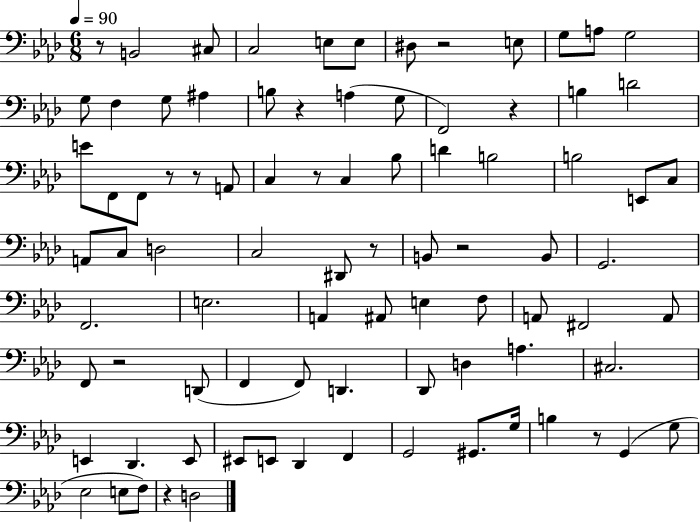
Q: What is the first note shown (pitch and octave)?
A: B2